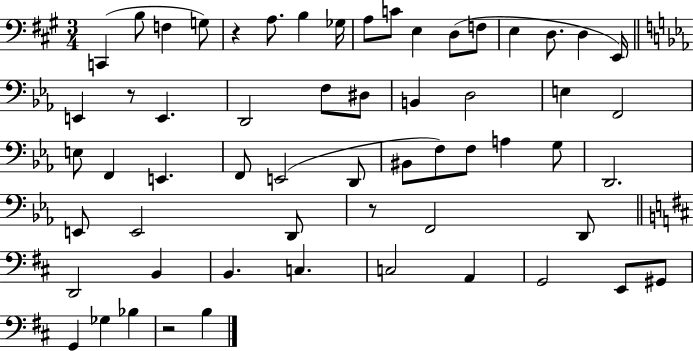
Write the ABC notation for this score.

X:1
T:
M:3/4
L:1/8
K:A clef=bass
(=C,,2 B, =F,2 =G,) | z2 A,3/2 B,2 _G,/2 | A, =C E,2 (D, =F, | E,2 D,3/2 D,2 E,,/2) ||
K:Eb clef=bass
=E,,2 z =E,,3 | D,,4 F, ^D, | =B,,2 D,4 | =E,2 F,,4 |
=E, F,,2 =E,,3 | F,, (=E,,4 D,, | ^B,, F,) F, =A,2 G, | D,,6 |
=E,, =E,,4 D,, | z F,,4 D,, ||
K:Bm clef=bass
D,,4 B,,2 | B,,3 =C,3 | =C,4 A,,2 | G,,4 E,, ^G,, |
G,,2 _G,2 _B,2 | z4 B,2 |]